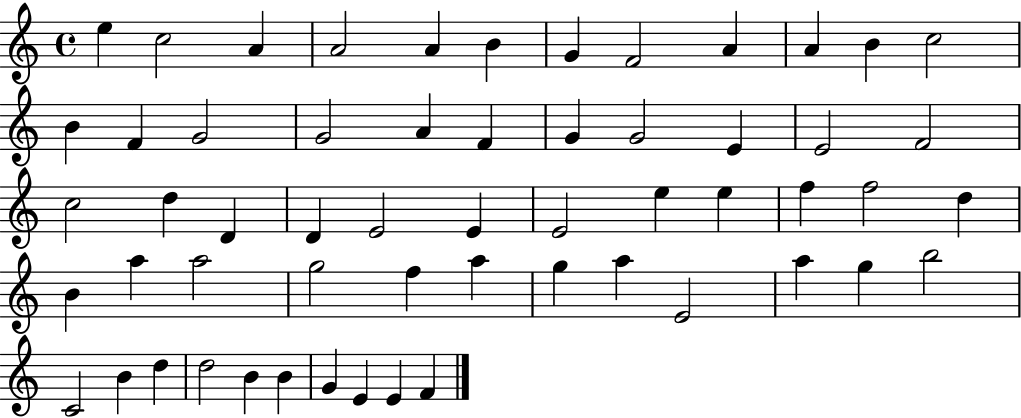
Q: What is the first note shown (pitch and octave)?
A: E5